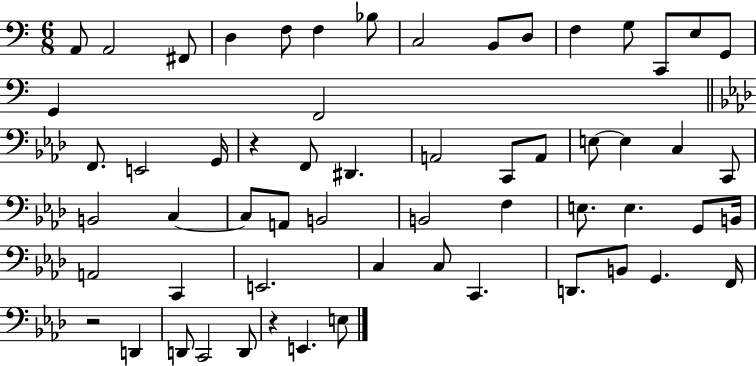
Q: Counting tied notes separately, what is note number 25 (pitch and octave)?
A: A2